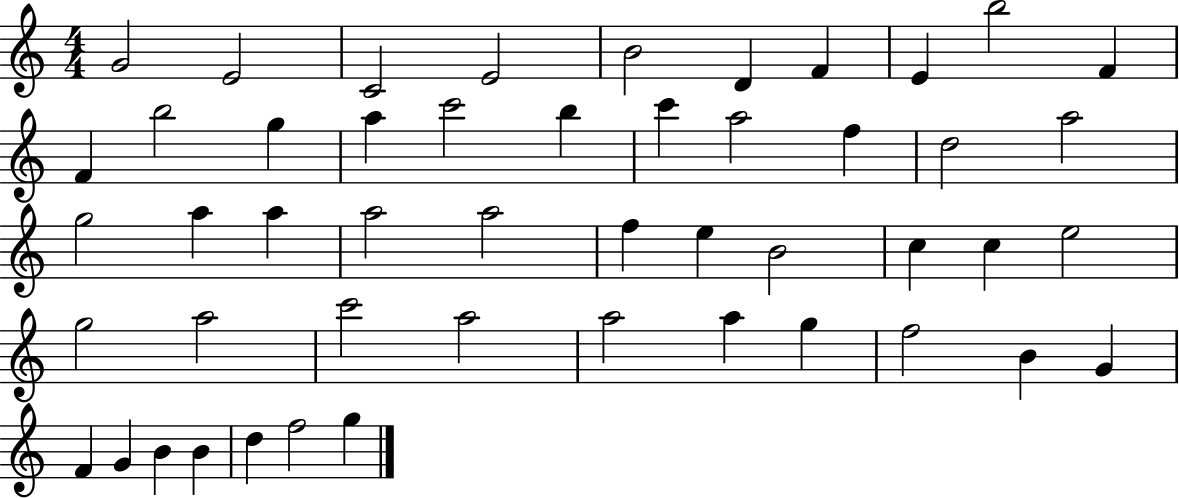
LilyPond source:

{
  \clef treble
  \numericTimeSignature
  \time 4/4
  \key c \major
  g'2 e'2 | c'2 e'2 | b'2 d'4 f'4 | e'4 b''2 f'4 | \break f'4 b''2 g''4 | a''4 c'''2 b''4 | c'''4 a''2 f''4 | d''2 a''2 | \break g''2 a''4 a''4 | a''2 a''2 | f''4 e''4 b'2 | c''4 c''4 e''2 | \break g''2 a''2 | c'''2 a''2 | a''2 a''4 g''4 | f''2 b'4 g'4 | \break f'4 g'4 b'4 b'4 | d''4 f''2 g''4 | \bar "|."
}